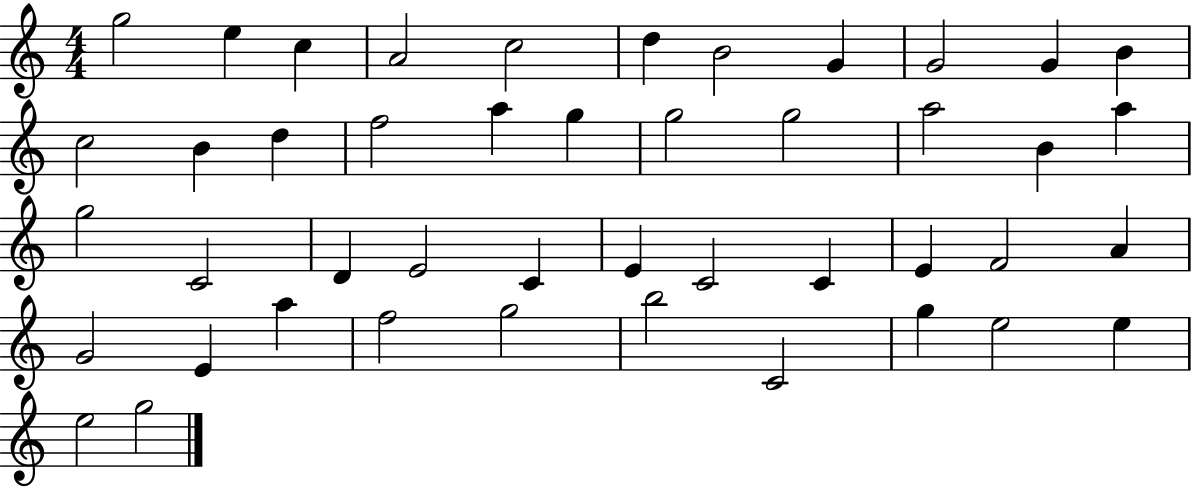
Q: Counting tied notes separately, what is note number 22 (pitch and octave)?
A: A5